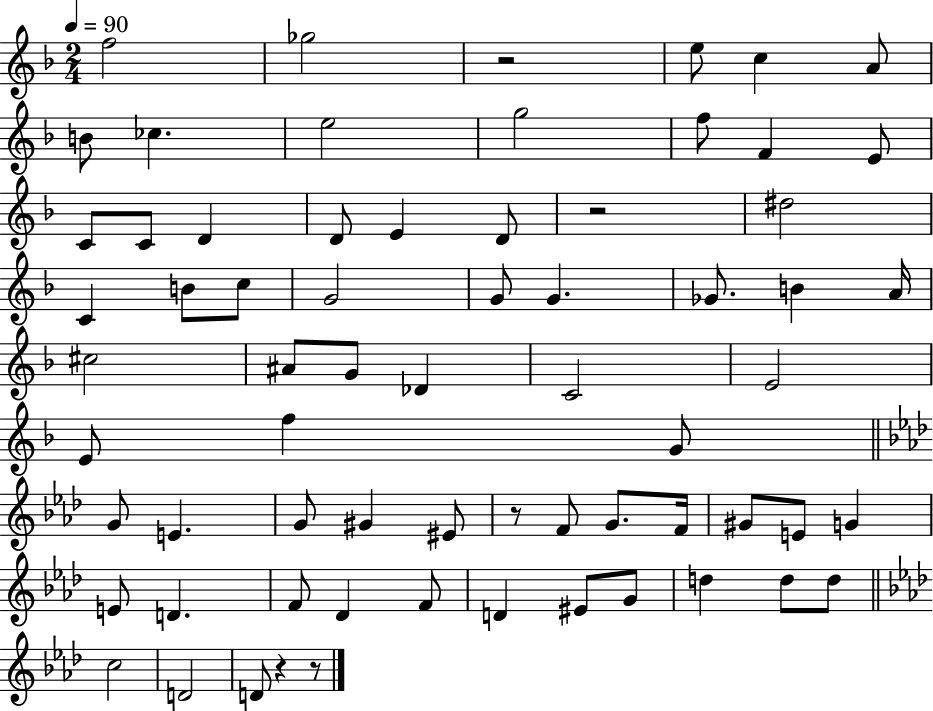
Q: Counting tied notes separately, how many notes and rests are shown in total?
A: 67